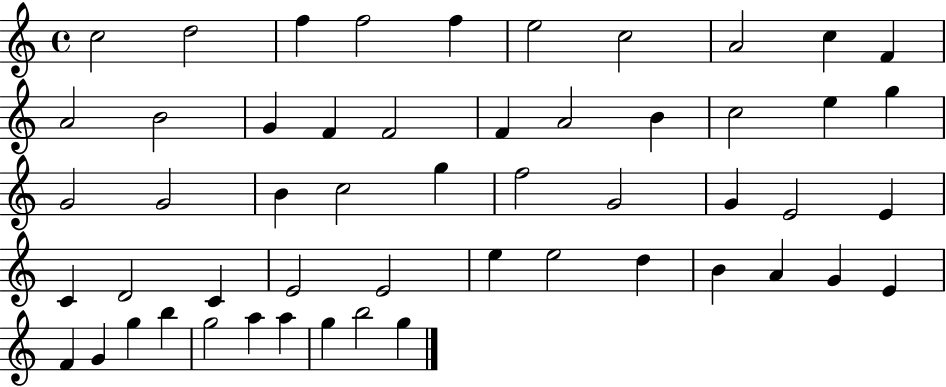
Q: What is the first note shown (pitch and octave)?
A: C5